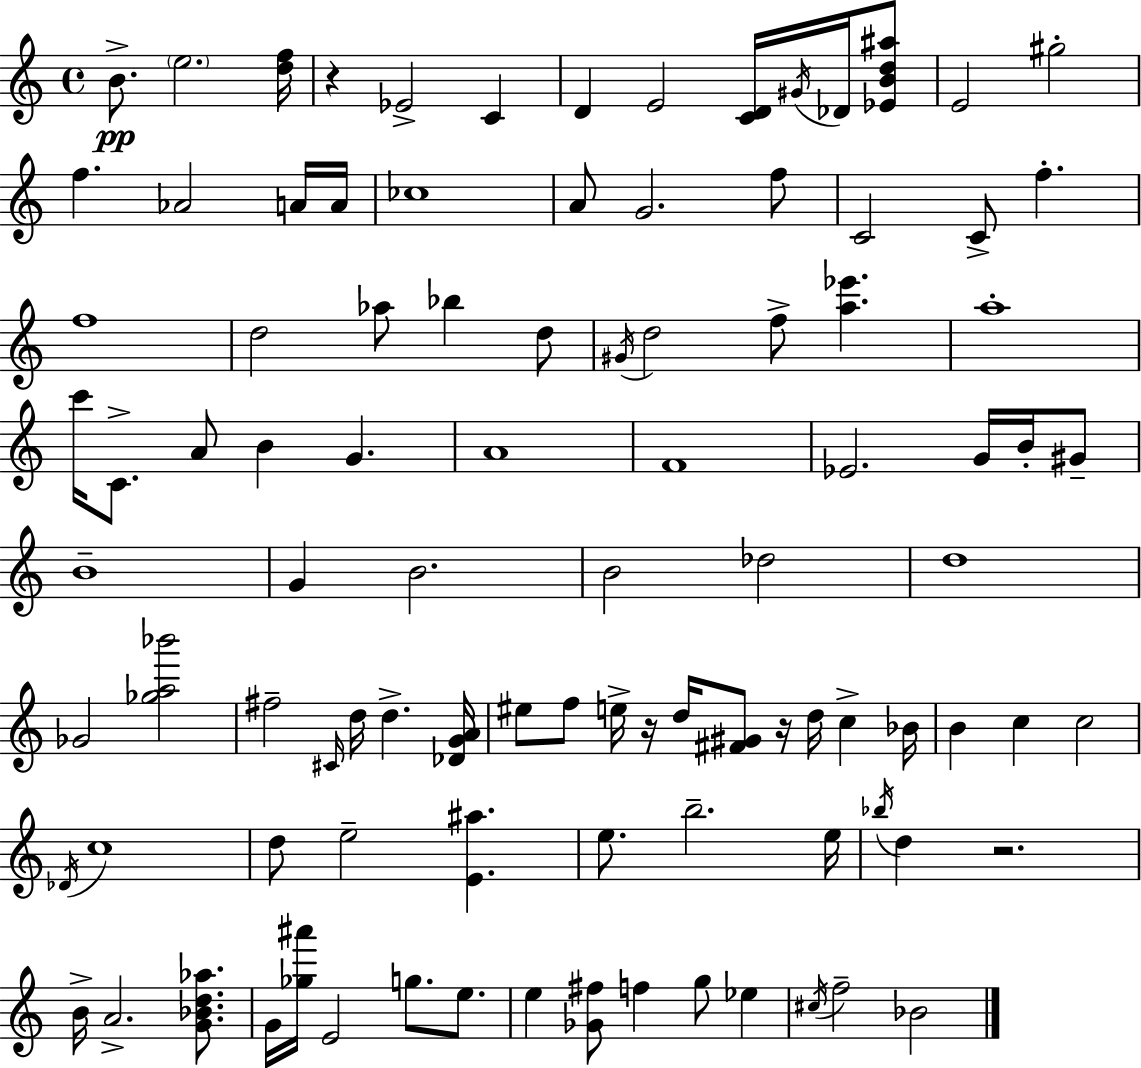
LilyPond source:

{
  \clef treble
  \time 4/4
  \defaultTimeSignature
  \key a \minor
  b'8.->\pp \parenthesize e''2. <d'' f''>16 | r4 ees'2-> c'4 | d'4 e'2 <c' d'>16 \acciaccatura { gis'16 } des'16 <ees' b' d'' ais''>8 | e'2 gis''2-. | \break f''4. aes'2 a'16 a'16 | ces''1 | a'8 g'2. f''8 | c'2 c'8-> f''4.-. | \break f''1 | d''2 aes''8 bes''4 d''8 | \acciaccatura { gis'16 } d''2 f''8-> <a'' ees'''>4. | a''1-. | \break c'''16 c'8.-> a'8 b'4 g'4. | a'1 | f'1 | ees'2. g'16 b'16-. gis'8-- | \break b'1-- | g'4 b'2. | b'2 des''2 | d''1 | \break ges'2 <ges'' a'' bes'''>2 | fis''2-- \grace { cis'16 } d''16 d''4.-> <des' g' a'>16 | eis''8 f''8 e''16-> r16 d''16 <fis' gis'>8 r16 d''16 c''4-> bes'16 | b'4 c''4 c''2 | \break \acciaccatura { des'16 } c''1 | d''8 e''2-- <e' ais''>4. | e''8. b''2.-- e''16 | \acciaccatura { bes''16 } d''4 r2. | \break b'16-> a'2.-> <g' bes' d'' aes''>8. | g'16 <ges'' ais'''>16 e'2 g''8. e''8. | e''4 <ges' fis''>8 f''4 g''8 ees''4 | \acciaccatura { cis''16 } f''2-- bes'2 | \break \bar "|."
}